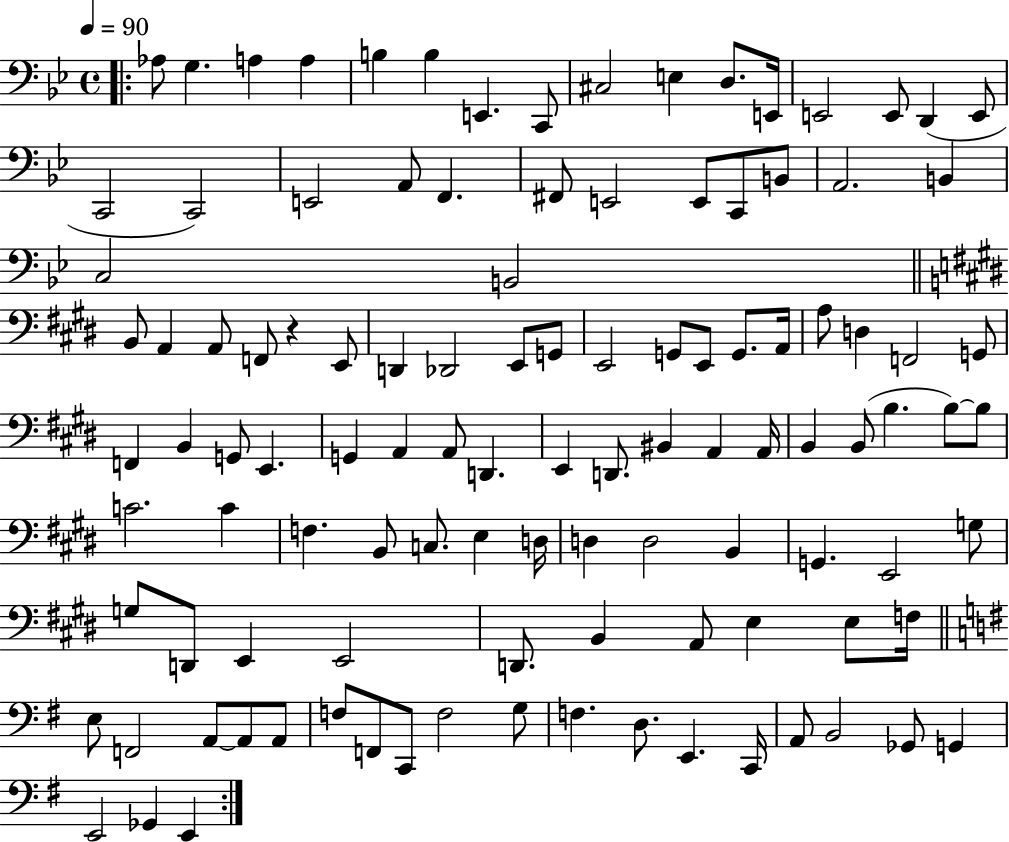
{
  \clef bass
  \time 4/4
  \defaultTimeSignature
  \key bes \major
  \tempo 4 = 90
  \repeat volta 2 { \bar ".|:" aes8 g4. a4 a4 | b4 b4 e,4. c,8 | cis2 e4 d8. e,16 | e,2 e,8 d,4( e,8 | \break c,2 c,2) | e,2 a,8 f,4. | fis,8 e,2 e,8 c,8 b,8 | a,2. b,4 | \break c2 b,2 | \bar "||" \break \key e \major b,8 a,4 a,8 f,8 r4 e,8 | d,4 des,2 e,8 g,8 | e,2 g,8 e,8 g,8. a,16 | a8 d4 f,2 g,8 | \break f,4 b,4 g,8 e,4. | g,4 a,4 a,8 d,4. | e,4 d,8. bis,4 a,4 a,16 | b,4 b,8( b4. b8~) b8 | \break c'2. c'4 | f4. b,8 c8. e4 d16 | d4 d2 b,4 | g,4. e,2 g8 | \break g8 d,8 e,4 e,2 | d,8. b,4 a,8 e4 e8 f16 | \bar "||" \break \key g \major e8 f,2 a,8~ a,8 a,8 | f8 f,8 c,8 f2 g8 | f4. d8. e,4. c,16 | a,8 b,2 ges,8 g,4 | \break e,2 ges,4 e,4 | }
}